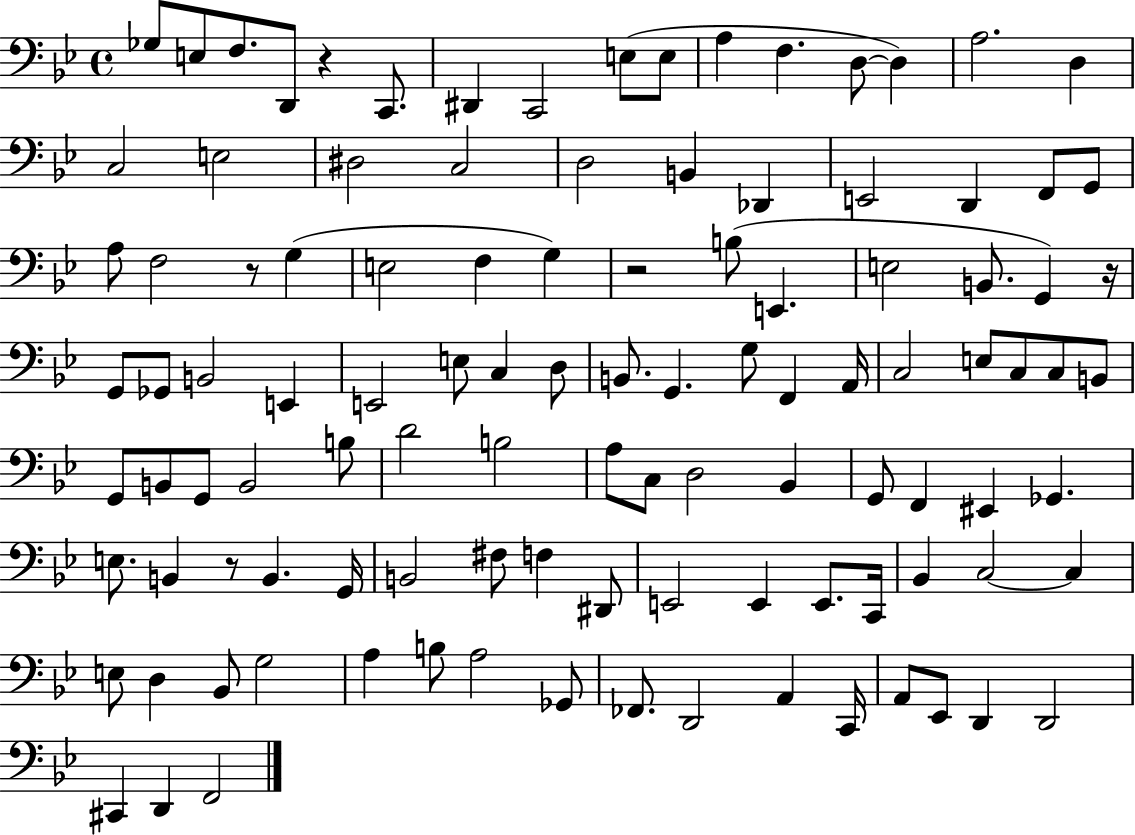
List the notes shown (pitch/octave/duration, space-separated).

Gb3/e E3/e F3/e. D2/e R/q C2/e. D#2/q C2/h E3/e E3/e A3/q F3/q. D3/e D3/q A3/h. D3/q C3/h E3/h D#3/h C3/h D3/h B2/q Db2/q E2/h D2/q F2/e G2/e A3/e F3/h R/e G3/q E3/h F3/q G3/q R/h B3/e E2/q. E3/h B2/e. G2/q R/s G2/e Gb2/e B2/h E2/q E2/h E3/e C3/q D3/e B2/e. G2/q. G3/e F2/q A2/s C3/h E3/e C3/e C3/e B2/e G2/e B2/e G2/e B2/h B3/e D4/h B3/h A3/e C3/e D3/h Bb2/q G2/e F2/q E#2/q Gb2/q. E3/e. B2/q R/e B2/q. G2/s B2/h F#3/e F3/q D#2/e E2/h E2/q E2/e. C2/s Bb2/q C3/h C3/q E3/e D3/q Bb2/e G3/h A3/q B3/e A3/h Gb2/e Fb2/e. D2/h A2/q C2/s A2/e Eb2/e D2/q D2/h C#2/q D2/q F2/h